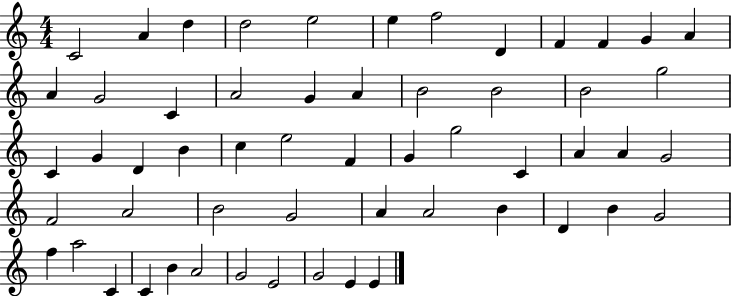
C4/h A4/q D5/q D5/h E5/h E5/q F5/h D4/q F4/q F4/q G4/q A4/q A4/q G4/h C4/q A4/h G4/q A4/q B4/h B4/h B4/h G5/h C4/q G4/q D4/q B4/q C5/q E5/h F4/q G4/q G5/h C4/q A4/q A4/q G4/h F4/h A4/h B4/h G4/h A4/q A4/h B4/q D4/q B4/q G4/h F5/q A5/h C4/q C4/q B4/q A4/h G4/h E4/h G4/h E4/q E4/q